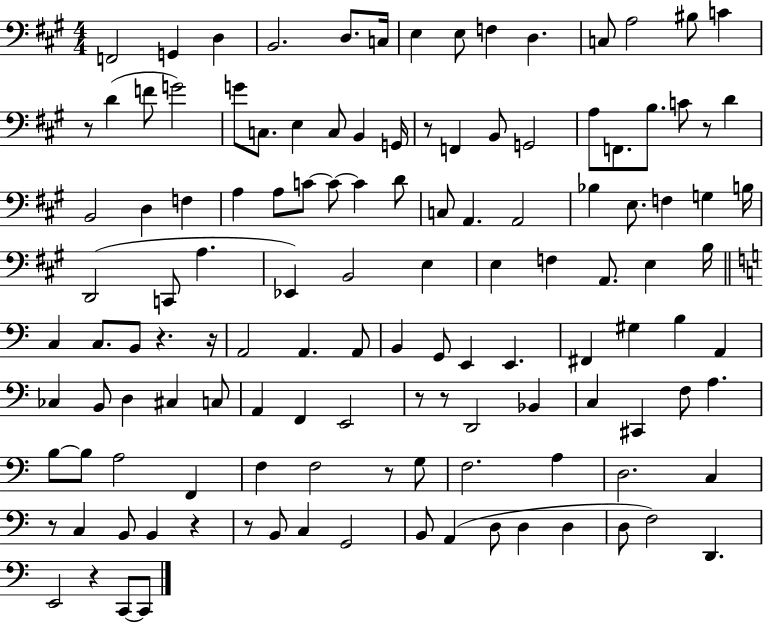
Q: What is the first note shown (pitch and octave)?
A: F2